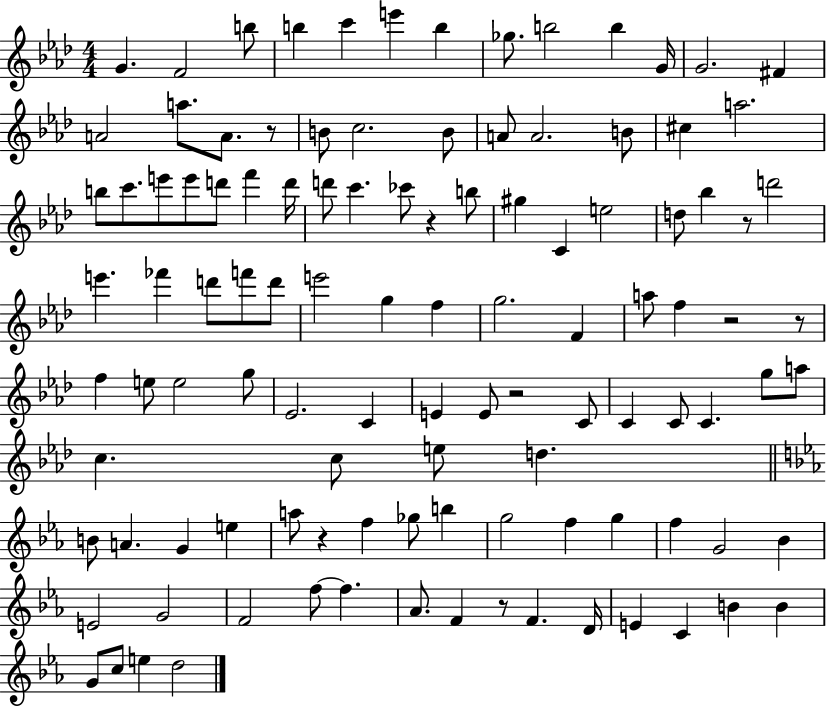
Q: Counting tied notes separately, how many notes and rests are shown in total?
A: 110